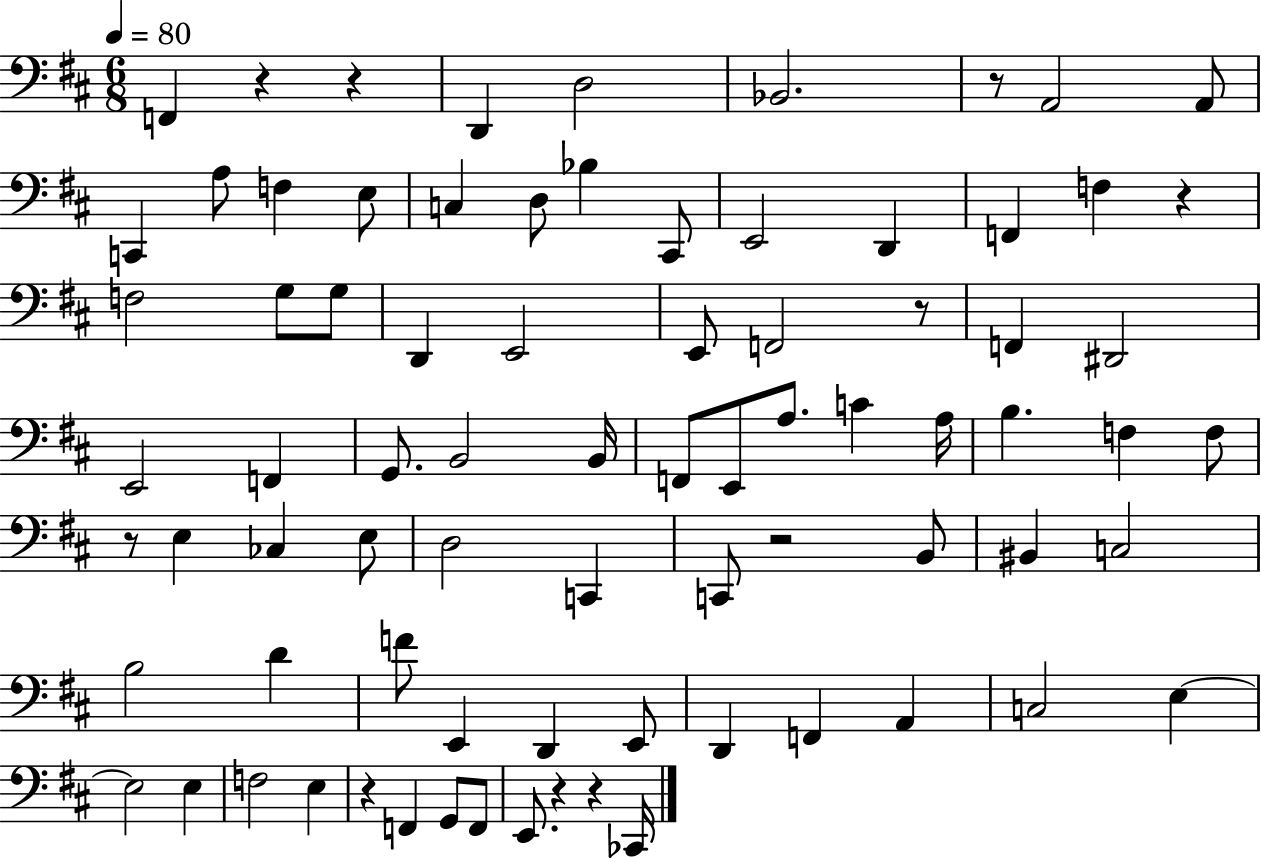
{
  \clef bass
  \numericTimeSignature
  \time 6/8
  \key d \major
  \tempo 4 = 80
  f,4 r4 r4 | d,4 d2 | bes,2. | r8 a,2 a,8 | \break c,4 a8 f4 e8 | c4 d8 bes4 cis,8 | e,2 d,4 | f,4 f4 r4 | \break f2 g8 g8 | d,4 e,2 | e,8 f,2 r8 | f,4 dis,2 | \break e,2 f,4 | g,8. b,2 b,16 | f,8 e,8 a8. c'4 a16 | b4. f4 f8 | \break r8 e4 ces4 e8 | d2 c,4 | c,8 r2 b,8 | bis,4 c2 | \break b2 d'4 | f'8 e,4 d,4 e,8 | d,4 f,4 a,4 | c2 e4~ | \break e2 e4 | f2 e4 | r4 f,4 g,8 f,8 | e,8. r4 r4 ces,16 | \break \bar "|."
}